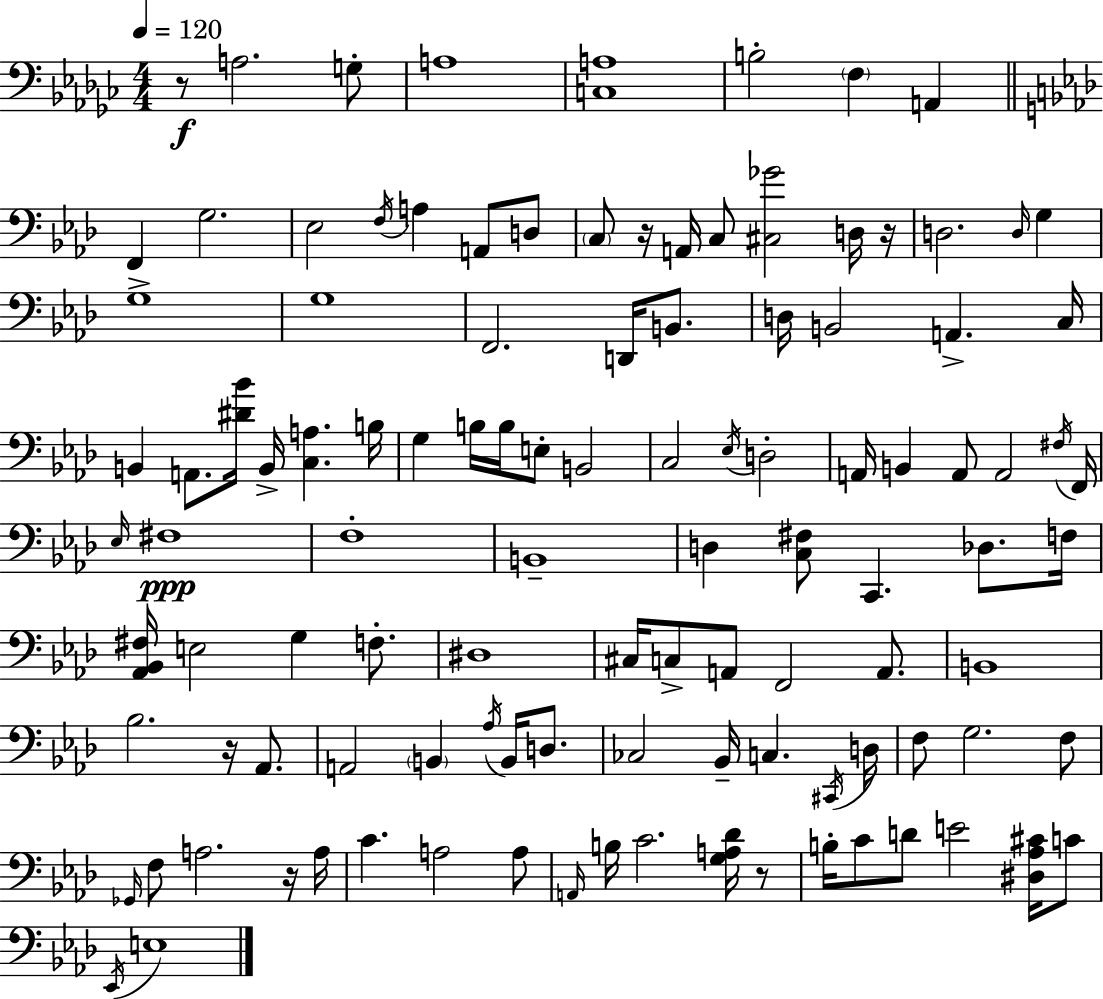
X:1
T:
M:4/4
L:1/8
Q:1/4=120
K:Ebm clef=bass
!f!z =A,6 .=G, | =A,8 | [=C,=A,]8 | .=B,4 F,2 =A,,2 ||
K:Ab clef=bass
F,,2 G,6 | E,4 {/F,/2} =A,2 =A,, =D, | C, z/2 =A,,/2 C, [^C,_G]4 =D,/2 z/2 | =D,6 {=D,/2} G,2 |
!accent!G,8 | G,8 | F,,6 =D,,/2 =B,,3/2 | =D,/2 =B,,4 !accent!=A,,3 C,/2 |
=B,,2 =A,,3/2 [^D_B]/2 !accent!=B,,/2 [C,=A,]3 =B,/2 | G,2 =B,/2 =B,/2 .=E, =B,,4 | C,4 {/E,/2} .=D,4 | =A,,/2 =B,,2 =A,, =A,,4 {/^F,/2} =F,,/2 |
{E,/2} !ppp!^F,8 | .F,8 | !tenuto!=B,,8 | =D,2 [C,^F,] C,,3 _D,3/2 =F,/2 |
[A,,B,,^F,]/2 =E,4 G,2 .=F,3/2 | ^D,8 | ^C,/2 !accent!=C, =A,, F,,4 =A,,3/2 | =B,,8 |
B,6 z/2 A,,3/2 | =A,,4 =B,,2 {/_A,/2} =B,,/2 =D,3/2 | _C,4 !tenuto!B,,/2 =C,3 {/^C,,/2} =D,/2 | F, G,6 F, |
{_G,,/2} F, =A,6 z/2 =A,/2 | C3 =A,4 =A, | {=A,,/2} =B,/2 C6 [G,=A,D]/2 z | .=B,/2 C =D =E4 [^D,A,^C]/2 =C |
{/E,,/2} =E,8 |]